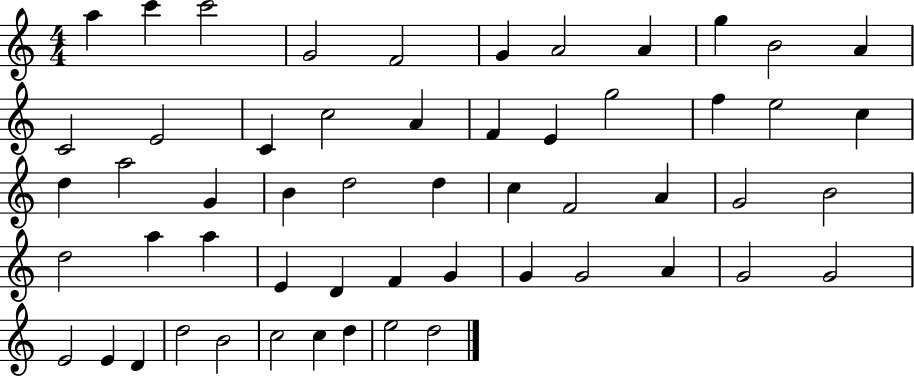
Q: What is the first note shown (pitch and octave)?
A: A5